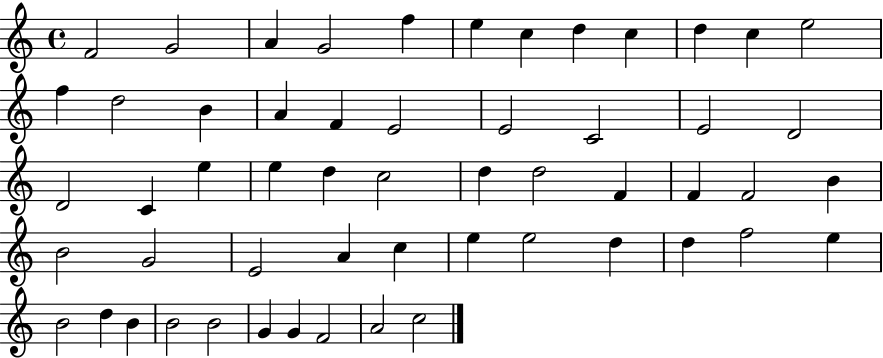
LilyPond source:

{
  \clef treble
  \time 4/4
  \defaultTimeSignature
  \key c \major
  f'2 g'2 | a'4 g'2 f''4 | e''4 c''4 d''4 c''4 | d''4 c''4 e''2 | \break f''4 d''2 b'4 | a'4 f'4 e'2 | e'2 c'2 | e'2 d'2 | \break d'2 c'4 e''4 | e''4 d''4 c''2 | d''4 d''2 f'4 | f'4 f'2 b'4 | \break b'2 g'2 | e'2 a'4 c''4 | e''4 e''2 d''4 | d''4 f''2 e''4 | \break b'2 d''4 b'4 | b'2 b'2 | g'4 g'4 f'2 | a'2 c''2 | \break \bar "|."
}